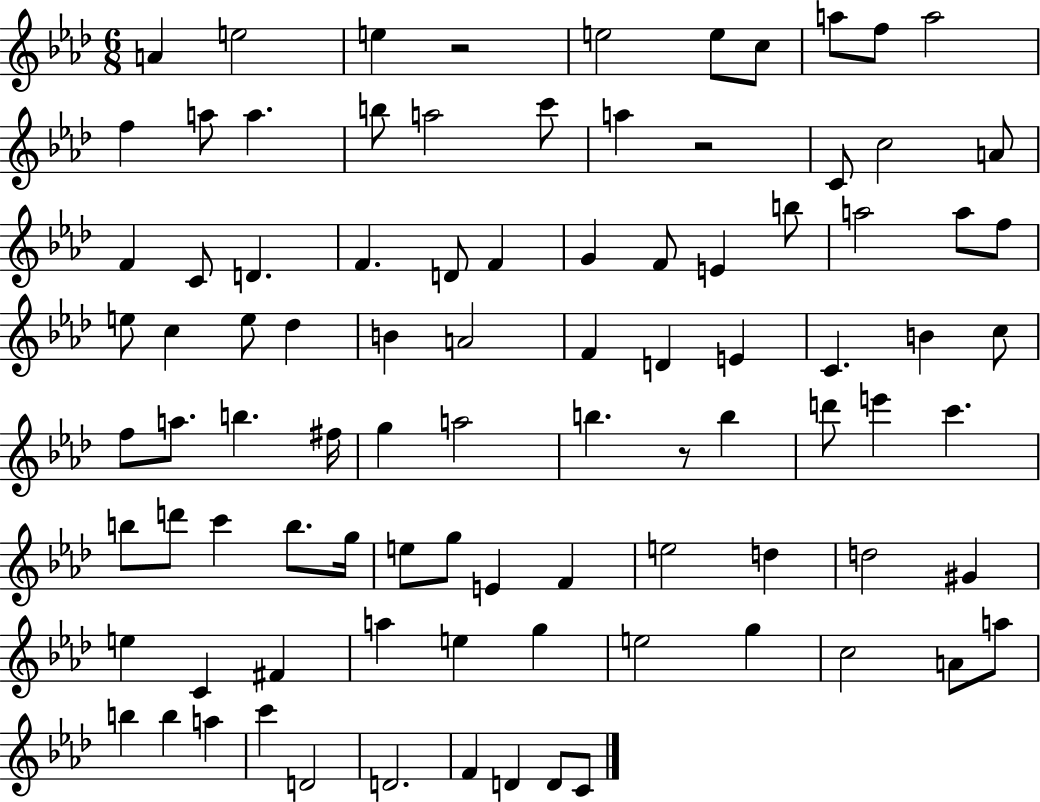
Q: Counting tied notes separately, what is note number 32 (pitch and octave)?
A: F5